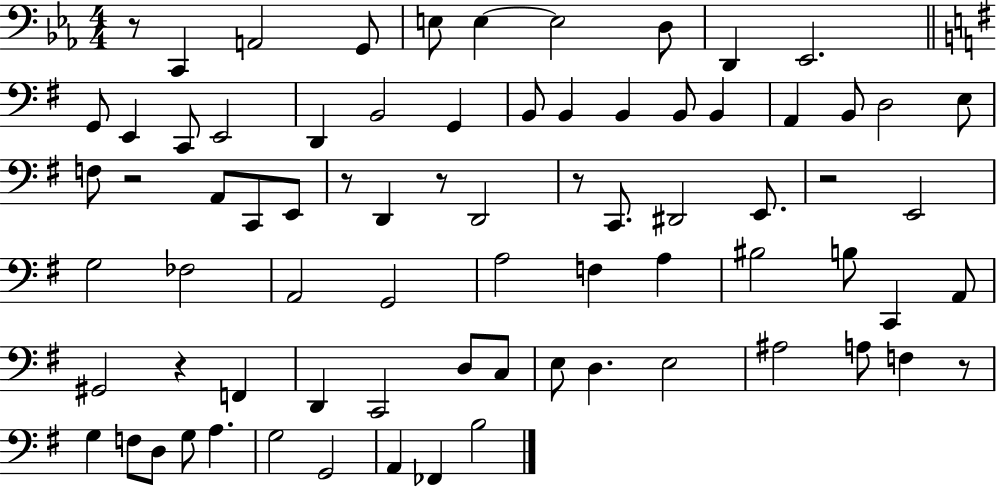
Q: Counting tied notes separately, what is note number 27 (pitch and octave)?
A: A2